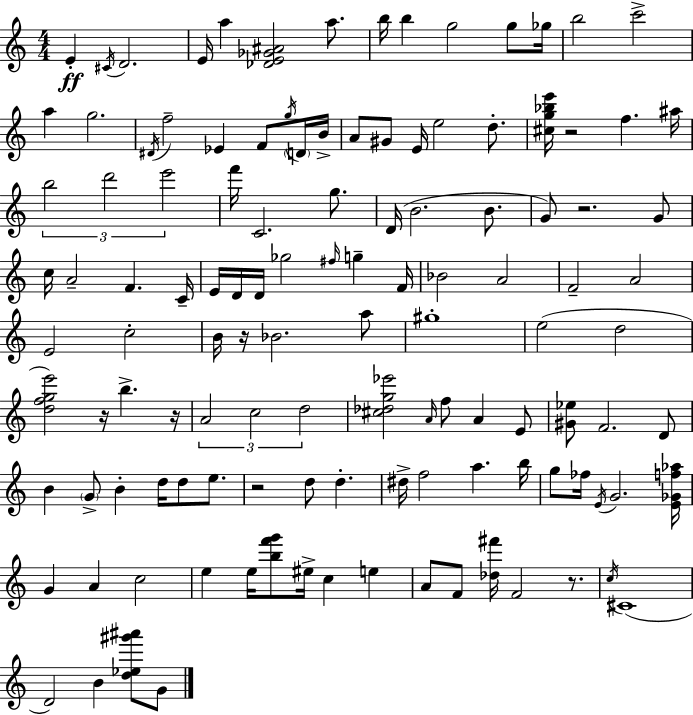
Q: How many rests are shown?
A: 7